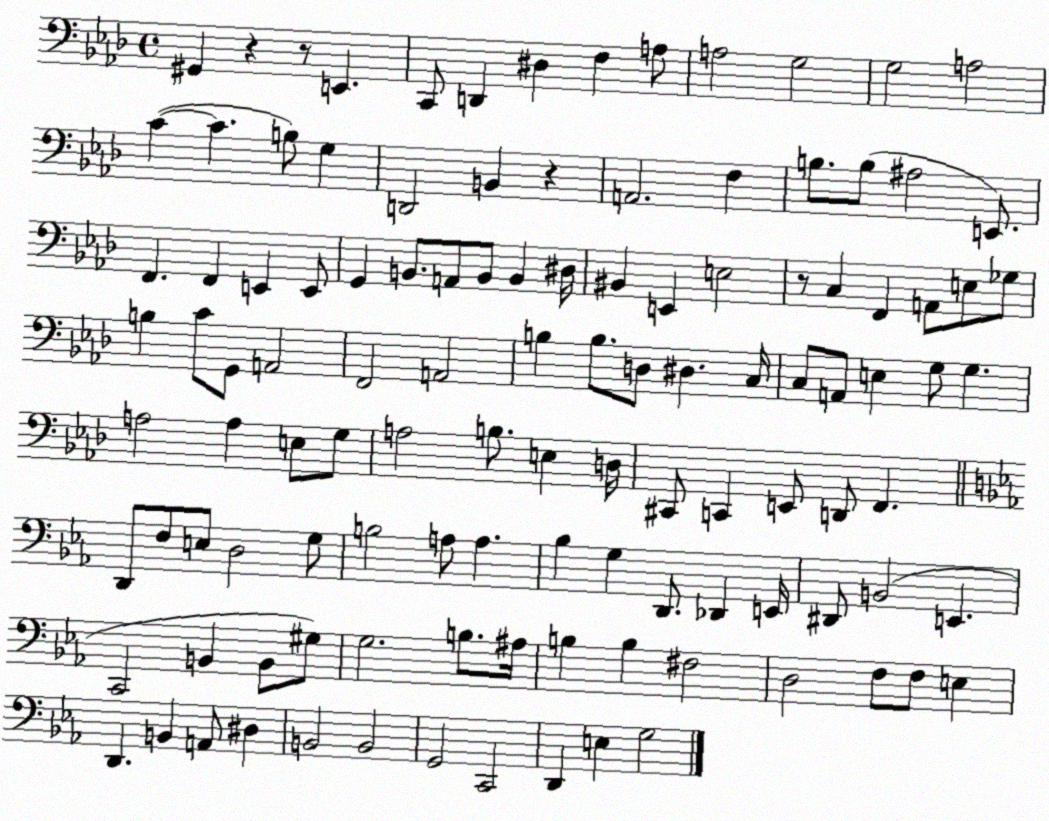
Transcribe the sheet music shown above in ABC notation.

X:1
T:
M:C
L:1/8
K:Ab clef=bass
^G,,2 z2 z =E,,3 | C,, =D,,2 ^D,2 F,2 =A, | =A,4 G,4 | G,4 =A,4 |
(C2- C3 =B,) G,2 | =D,,4 =B,,2 z2 | =A,,6 F,2 | =B,3/2 (=B, ^A,4 =E,,3/2) |
F,,3 F,,2 =E,,2 =E,, | G,,2 =B,,3/2 =A,, =B,, =B,,2 ^D,/2 | ^B,,2 =E,,2 =E,4 | z C,2 F,,2 =A,, =E, _G, |
=B,2 C G,, =A,,4 | F,,4 =A,,4 | =B,2 =B,3/2 =D, ^D,3 C,/2 | C, =A,, =E,2 G, G,3 |
=A,4 =A,2 =E, G, | =A,4 =B,3/2 =E,2 =D,/2 | ^C,, =C,,2 =E,, =D,, F,,3 ||
K:Eb clef=bass
D,, F, =E, D,4 G, | =B,4 =A, =A,3 | B,2 G,2 D,,3/2 _D,,2 =E,,/2 | ^D,, (=B,,4 =E,,3 |
C,,4 =B,,2 =B,, ^G,) | G,6 =B,3/2 ^A,/2 | =B,2 =B,2 ^F,4 | D,4 F, F, =E,2 |
D,,3 =B,,2 =A,, ^D,2 | =B,,4 =B,,4 | G,,4 C,,4 | D,,2 =E,2 G,4 |]